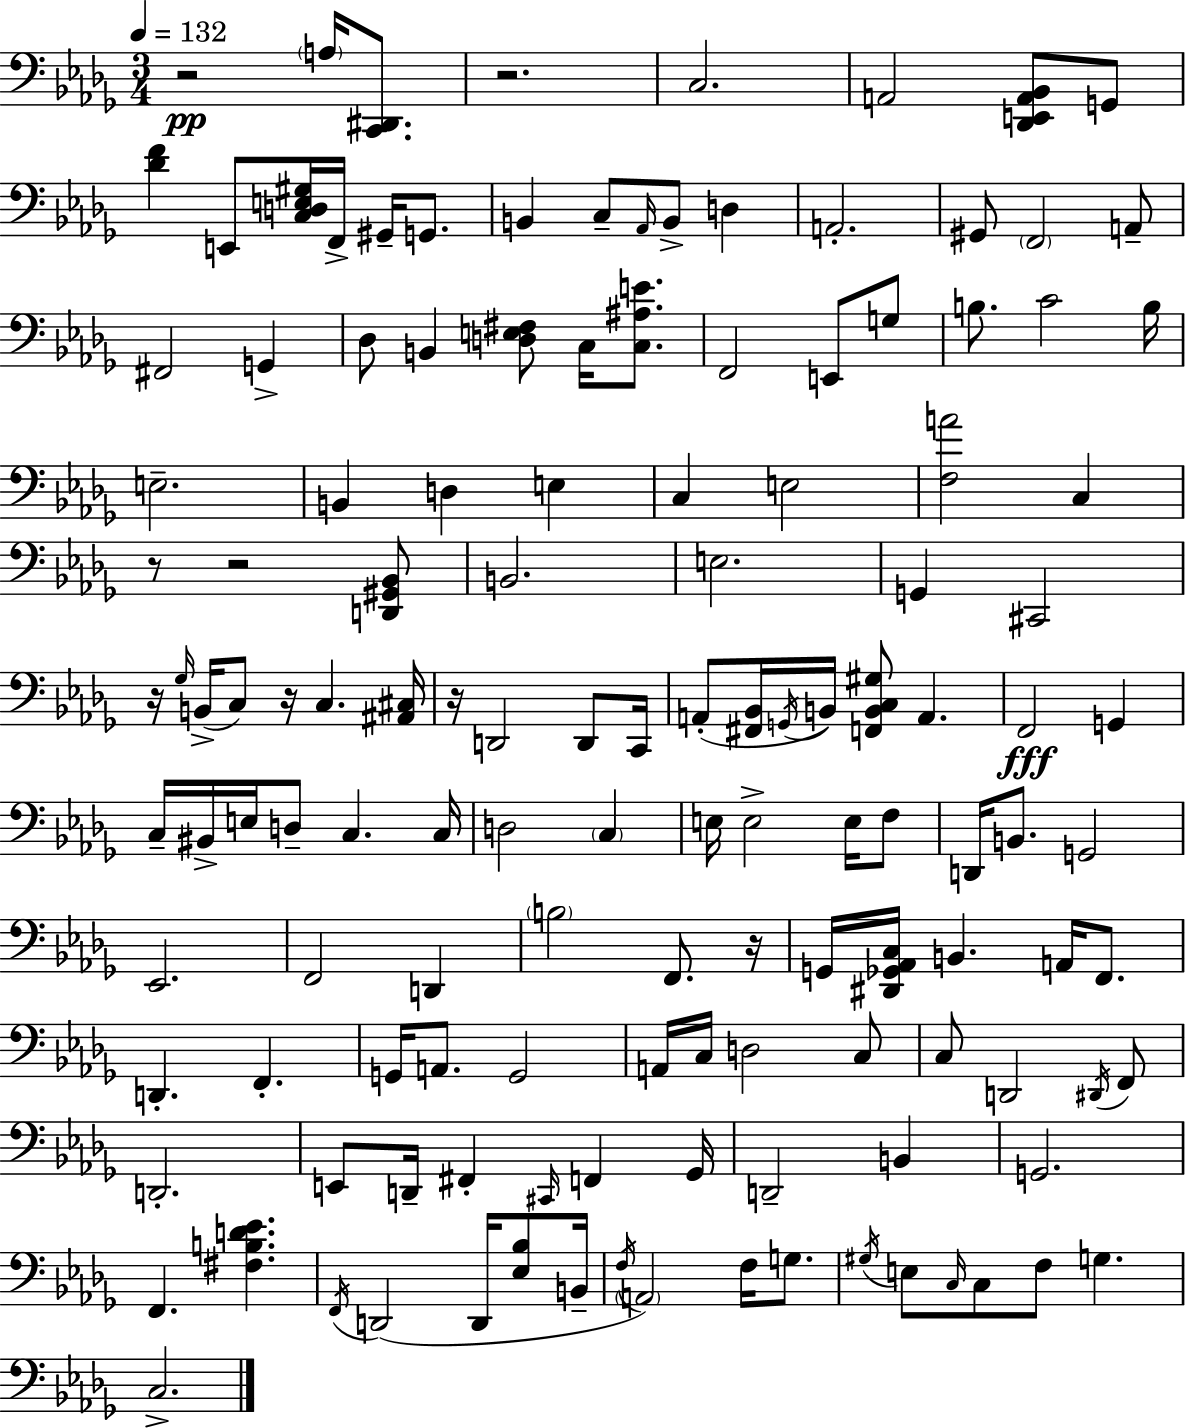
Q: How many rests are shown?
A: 8